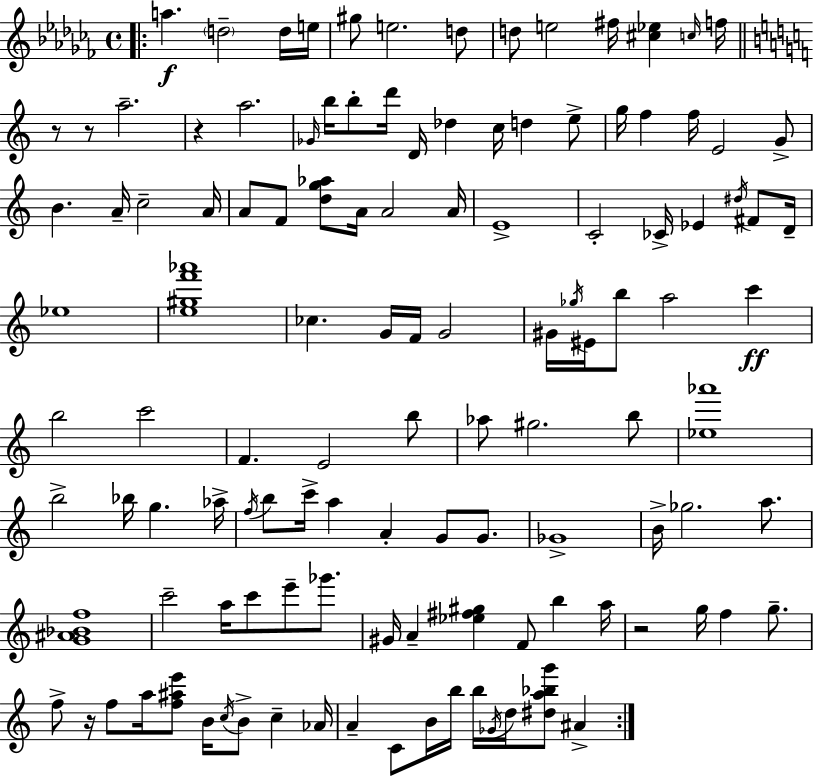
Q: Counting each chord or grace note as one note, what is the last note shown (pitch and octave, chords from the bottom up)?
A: A#4